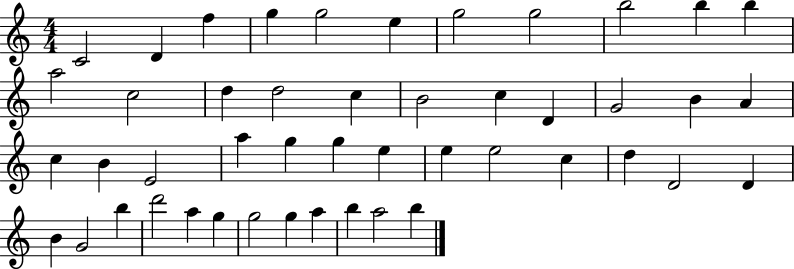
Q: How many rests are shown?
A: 0